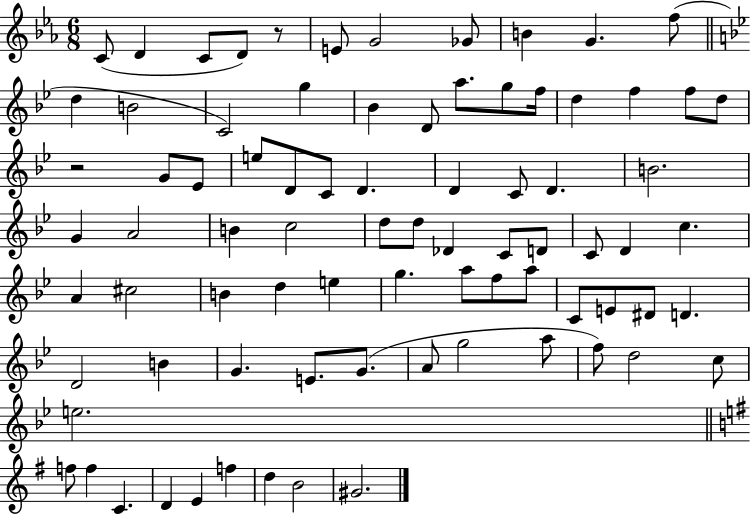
X:1
T:
M:6/8
L:1/8
K:Eb
(C D2 C D) z | =E G4 _G | =B2 G3 (f ||
K:Gm
d2 =B4 | C4) g2 | B2 D a3/2 g f/2 | d2 f2 f d |
z4 G E | =e D C D3 | D2 C D3 | =B6 |
G2 A4 | =B2 c4 | d d _D2 C =D | C D2 c3 |
A2 ^c4 | =B2 d2 =e2 | g3 a f a | C =E ^D =D3 |
D4 =B2 | G3 =E3/2 (G3/2 | A g4 a | f) d4 c |
=e6 ||
K:G
=f =f2 C3 | D2 E2 =f2 | d2 B4 | ^G6 |]